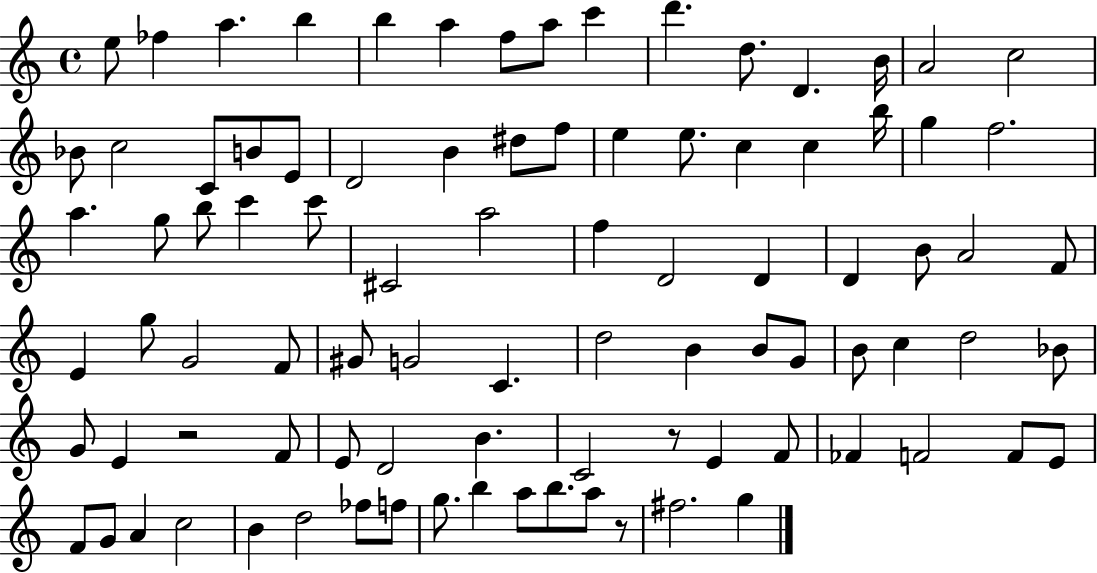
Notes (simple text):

E5/e Fb5/q A5/q. B5/q B5/q A5/q F5/e A5/e C6/q D6/q. D5/e. D4/q. B4/s A4/h C5/h Bb4/e C5/h C4/e B4/e E4/e D4/h B4/q D#5/e F5/e E5/q E5/e. C5/q C5/q B5/s G5/q F5/h. A5/q. G5/e B5/e C6/q C6/e C#4/h A5/h F5/q D4/h D4/q D4/q B4/e A4/h F4/e E4/q G5/e G4/h F4/e G#4/e G4/h C4/q. D5/h B4/q B4/e G4/e B4/e C5/q D5/h Bb4/e G4/e E4/q R/h F4/e E4/e D4/h B4/q. C4/h R/e E4/q F4/e Fb4/q F4/h F4/e E4/e F4/e G4/e A4/q C5/h B4/q D5/h Fb5/e F5/e G5/e. B5/q A5/e B5/e. A5/e R/e F#5/h. G5/q